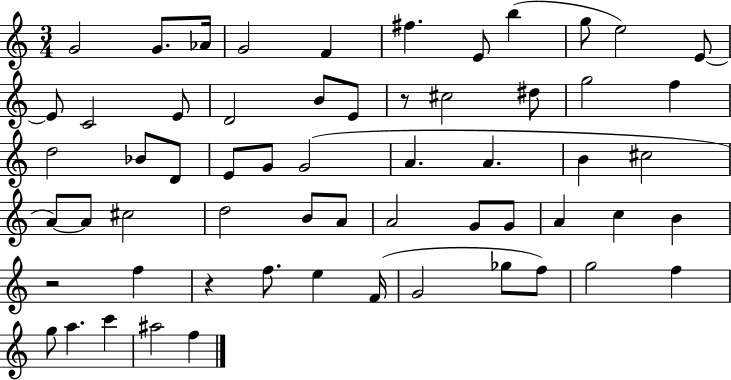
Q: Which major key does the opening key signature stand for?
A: C major